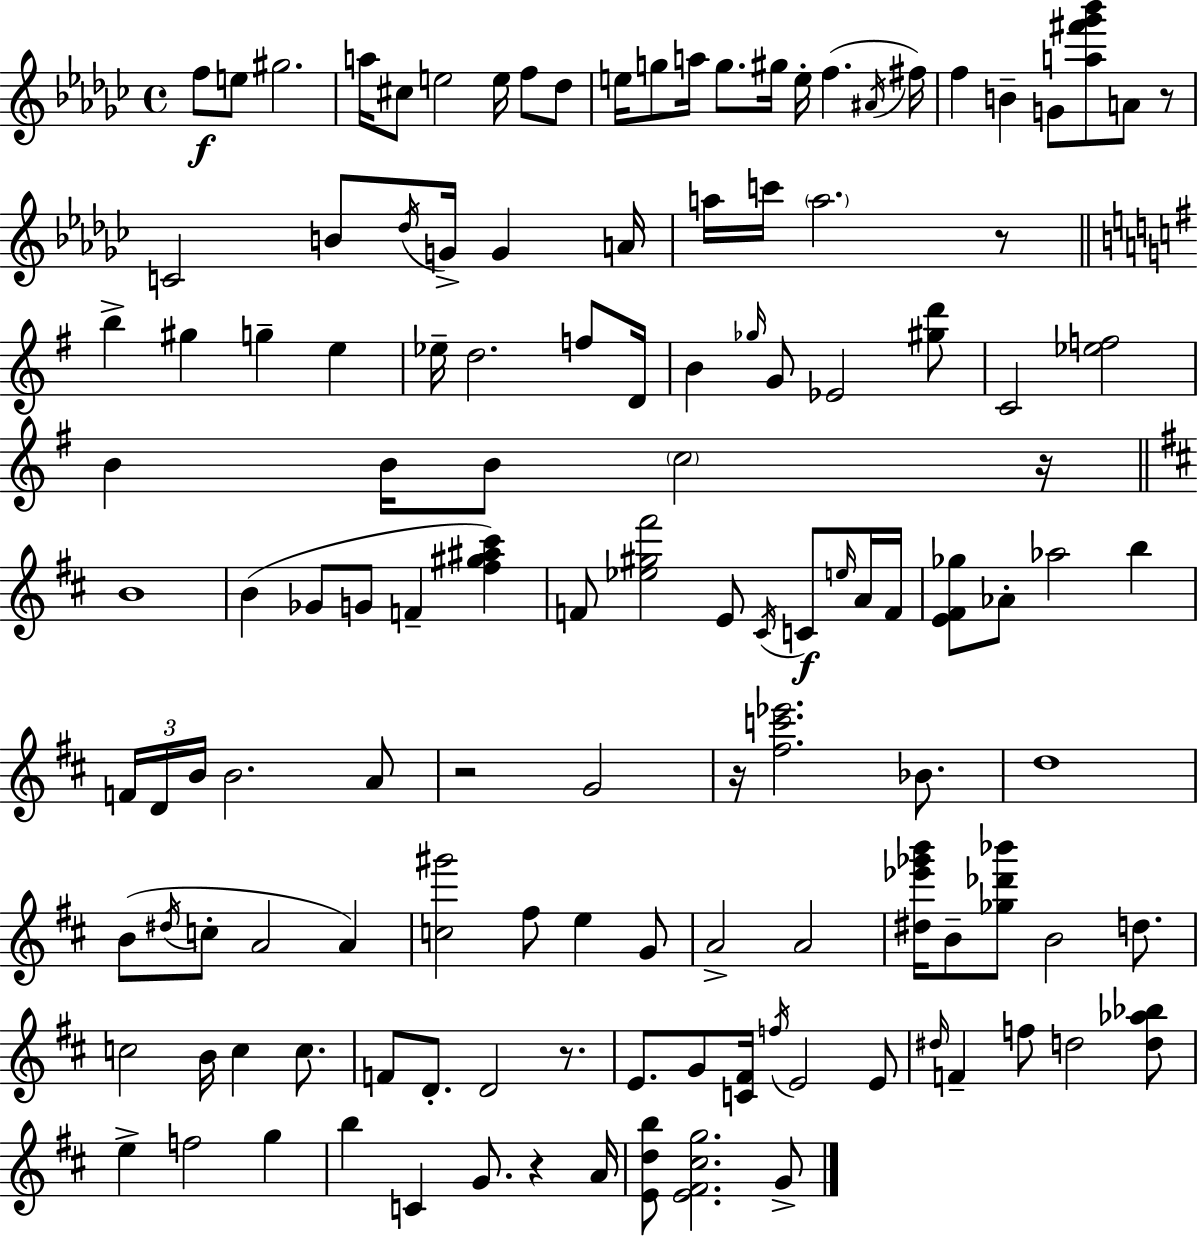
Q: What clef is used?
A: treble